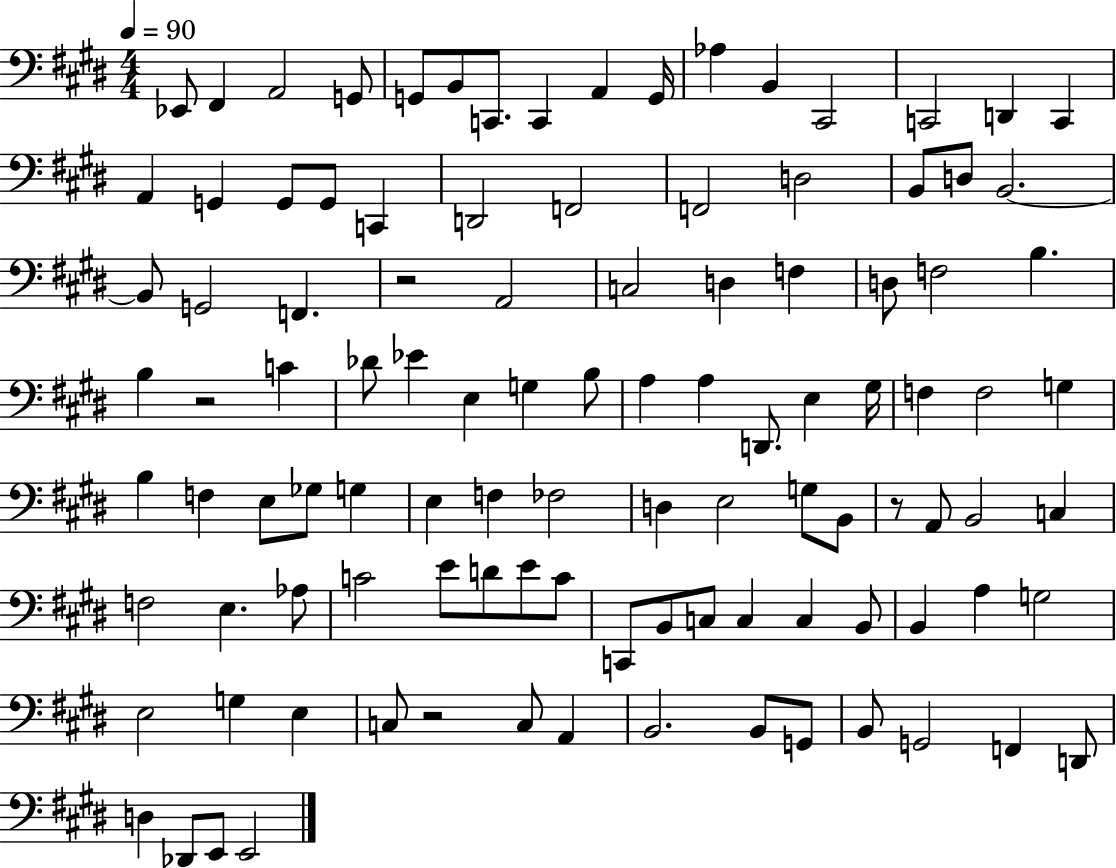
{
  \clef bass
  \numericTimeSignature
  \time 4/4
  \key e \major
  \tempo 4 = 90
  ees,8 fis,4 a,2 g,8 | g,8 b,8 c,8. c,4 a,4 g,16 | aes4 b,4 cis,2 | c,2 d,4 c,4 | \break a,4 g,4 g,8 g,8 c,4 | d,2 f,2 | f,2 d2 | b,8 d8 b,2.~ | \break b,8 g,2 f,4. | r2 a,2 | c2 d4 f4 | d8 f2 b4. | \break b4 r2 c'4 | des'8 ees'4 e4 g4 b8 | a4 a4 d,8. e4 gis16 | f4 f2 g4 | \break b4 f4 e8 ges8 g4 | e4 f4 fes2 | d4 e2 g8 b,8 | r8 a,8 b,2 c4 | \break f2 e4. aes8 | c'2 e'8 d'8 e'8 c'8 | c,8 b,8 c8 c4 c4 b,8 | b,4 a4 g2 | \break e2 g4 e4 | c8 r2 c8 a,4 | b,2. b,8 g,8 | b,8 g,2 f,4 d,8 | \break d4 des,8 e,8 e,2 | \bar "|."
}